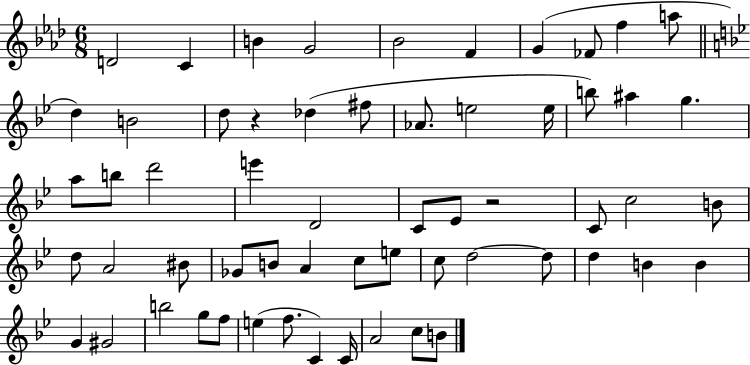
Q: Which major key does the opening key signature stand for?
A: Ab major